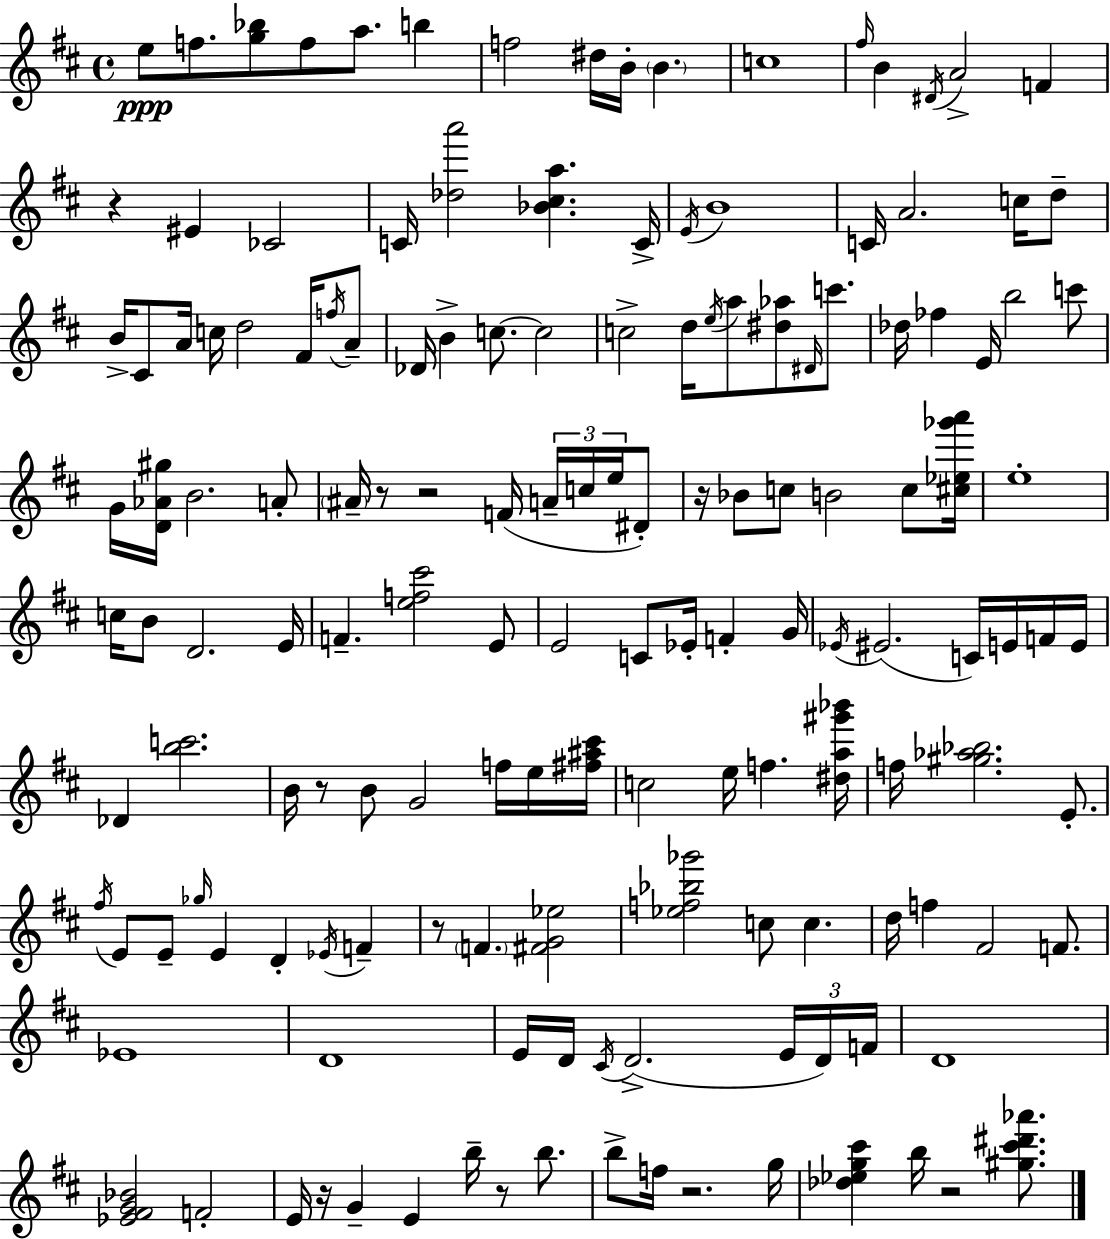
{
  \clef treble
  \time 4/4
  \defaultTimeSignature
  \key d \major
  e''8\ppp f''8. <g'' bes''>8 f''8 a''8. b''4 | f''2 dis''16 b'16-. \parenthesize b'4. | c''1 | \grace { fis''16 } b'4 \acciaccatura { dis'16 } a'2-> f'4 | \break r4 eis'4 ces'2 | c'16 <des'' a'''>2 <bes' cis'' a''>4. c'16-> | \acciaccatura { e'16 } b'1 | c'16 a'2. c''16 d''8-- | \break b'16-> cis'8 a'16 c''16 d''2 fis'16 \acciaccatura { f''16 } a'8-- | des'16 b'4-> c''8.~ c''2 | c''2-> d''16 \acciaccatura { e''16 } a''8 <dis'' aes''>8 \grace { dis'16 } c'''8. | des''16 fes''4 e'16 b''2 c'''8 | \break g'16 <d' aes' gis''>16 b'2. a'8-. | \parenthesize ais'16-- r8 r2 f'16( \tuplet 3/2 { a'16-- c''16 e''16 } dis'8-.) | r16 bes'8 c''8 b'2 c''8 <cis'' ees'' ges''' a'''>16 | e''1-. | \break c''16 b'8 d'2. e'16 | f'4.-- <e'' f'' cis'''>2 e'8 | e'2 c'8 ees'16-. f'4-. g'16 | \acciaccatura { ees'16 }( eis'2. c'16) e'16 f'16 e'16 | \break des'4 <b'' c'''>2. | b'16 r8 b'8 g'2 f''16 e''16 <fis'' ais'' cis'''>16 | c''2 e''16 f''4. <dis'' a'' gis''' bes'''>16 | f''16 <gis'' aes'' bes''>2. e'8.-. | \break \acciaccatura { fis''16 } e'8 e'8-- \grace { ges''16 } e'4 d'4-. \acciaccatura { ees'16 } f'4-- | r8 \parenthesize f'4. <fis' g' ees''>2 | <ees'' f'' bes'' ges'''>2 c''8 c''4. | d''16 f''4 fis'2 f'8. | \break ees'1 | d'1 | e'16 d'16 \acciaccatura { cis'16 } d'2.->( \tuplet 3/2 { e'16 d'16) f'16 } | d'1 | \break <ees' fis' g' bes'>2 f'2-. | e'16 r16 g'4-- e'4 b''16-- r8 b''8. | b''8-> f''16 r2. g''16 | <des'' ees'' g'' cis'''>4 b''16 r2 <gis'' cis''' dis''' aes'''>8. | \break \bar "|."
}